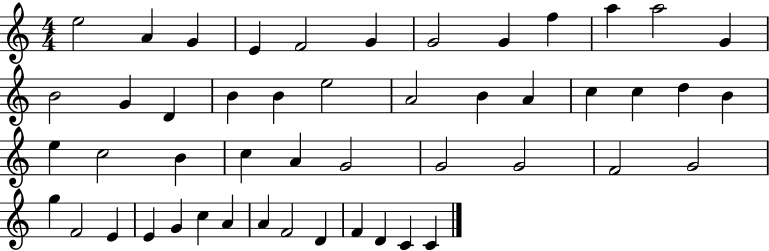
{
  \clef treble
  \numericTimeSignature
  \time 4/4
  \key c \major
  e''2 a'4 g'4 | e'4 f'2 g'4 | g'2 g'4 f''4 | a''4 a''2 g'4 | \break b'2 g'4 d'4 | b'4 b'4 e''2 | a'2 b'4 a'4 | c''4 c''4 d''4 b'4 | \break e''4 c''2 b'4 | c''4 a'4 g'2 | g'2 g'2 | f'2 g'2 | \break g''4 f'2 e'4 | e'4 g'4 c''4 a'4 | a'4 f'2 d'4 | f'4 d'4 c'4 c'4 | \break \bar "|."
}